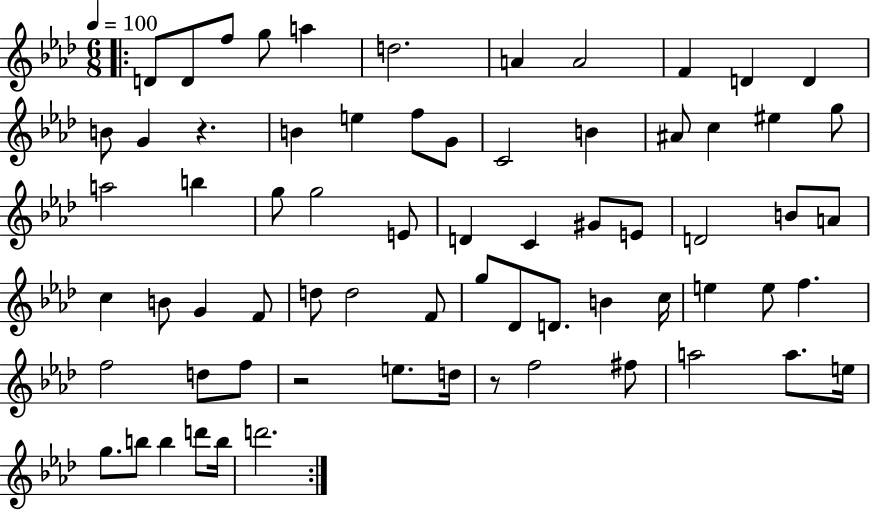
D4/e D4/e F5/e G5/e A5/q D5/h. A4/q A4/h F4/q D4/q D4/q B4/e G4/q R/q. B4/q E5/q F5/e G4/e C4/h B4/q A#4/e C5/q E#5/q G5/e A5/h B5/q G5/e G5/h E4/e D4/q C4/q G#4/e E4/e D4/h B4/e A4/e C5/q B4/e G4/q F4/e D5/e D5/h F4/e G5/e Db4/e D4/e. B4/q C5/s E5/q E5/e F5/q. F5/h D5/e F5/e R/h E5/e. D5/s R/e F5/h F#5/e A5/h A5/e. E5/s G5/e. B5/e B5/q D6/e B5/s D6/h.